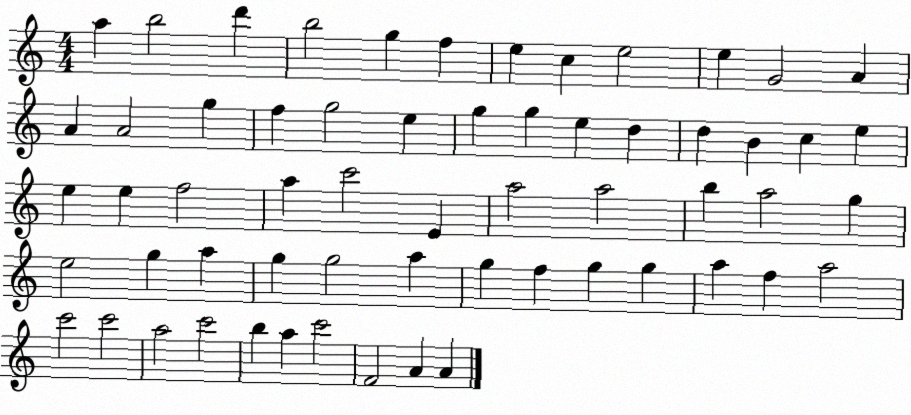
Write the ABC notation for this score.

X:1
T:
M:4/4
L:1/8
K:C
a2 b4 d'2 | b4 g2 f2 | e2 c2 e4 | e2 G4 A2 |
A2 A4 g2 | f2 g4 e2 | g2 g2 e2 d2 | d2 B2 c2 e2 |
e2 e2 f4 | a2 c'4 E2 | a4 a4 | b2 a4 g2 |
e4 g2 a2 | g2 g4 a2 | g2 f2 g2 g2 | a2 f2 a4 |
c'4 c'4 | a4 c'4 | b2 a2 c'4 | F4 A2 A2 |]